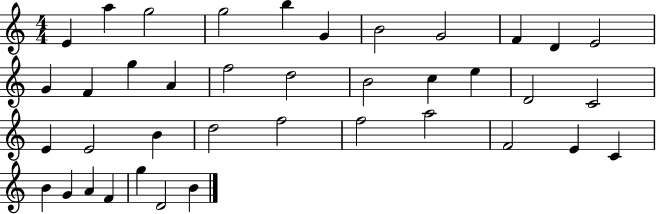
E4/q A5/q G5/h G5/h B5/q G4/q B4/h G4/h F4/q D4/q E4/h G4/q F4/q G5/q A4/q F5/h D5/h B4/h C5/q E5/q D4/h C4/h E4/q E4/h B4/q D5/h F5/h F5/h A5/h F4/h E4/q C4/q B4/q G4/q A4/q F4/q G5/q D4/h B4/q